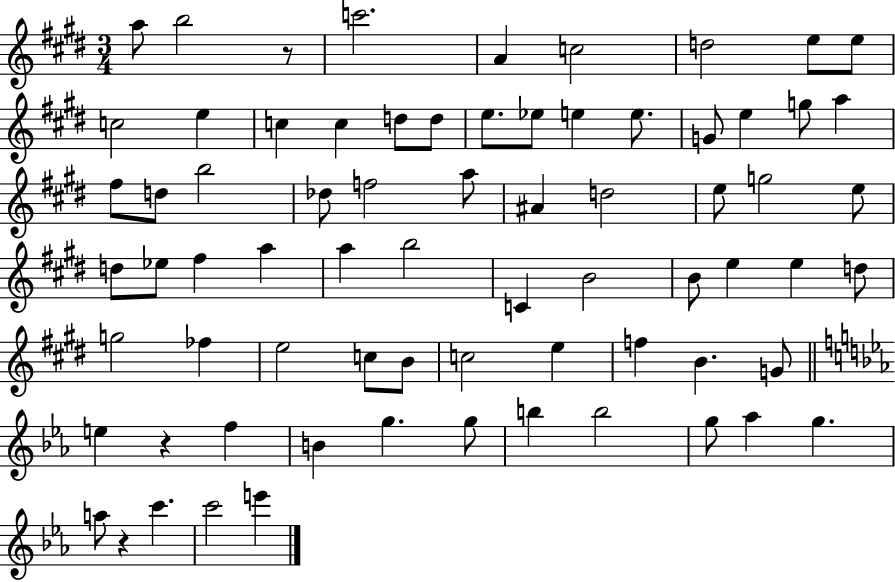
{
  \clef treble
  \numericTimeSignature
  \time 3/4
  \key e \major
  a''8 b''2 r8 | c'''2. | a'4 c''2 | d''2 e''8 e''8 | \break c''2 e''4 | c''4 c''4 d''8 d''8 | e''8. ees''8 e''4 e''8. | g'8 e''4 g''8 a''4 | \break fis''8 d''8 b''2 | des''8 f''2 a''8 | ais'4 d''2 | e''8 g''2 e''8 | \break d''8 ees''8 fis''4 a''4 | a''4 b''2 | c'4 b'2 | b'8 e''4 e''4 d''8 | \break g''2 fes''4 | e''2 c''8 b'8 | c''2 e''4 | f''4 b'4. g'8 | \break \bar "||" \break \key ees \major e''4 r4 f''4 | b'4 g''4. g''8 | b''4 b''2 | g''8 aes''4 g''4. | \break a''8 r4 c'''4. | c'''2 e'''4 | \bar "|."
}